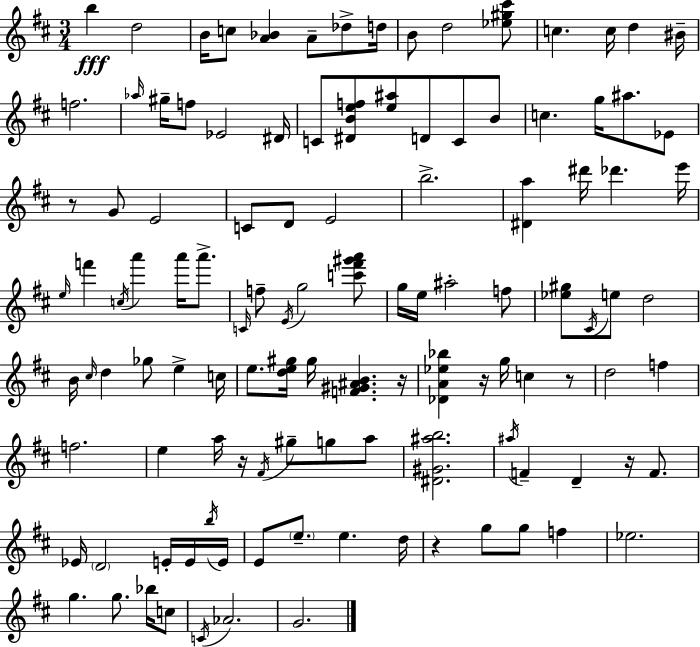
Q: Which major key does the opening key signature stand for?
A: D major